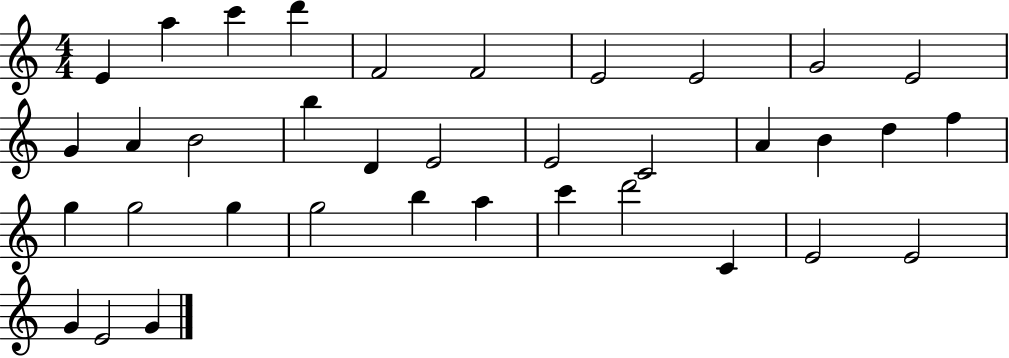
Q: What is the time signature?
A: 4/4